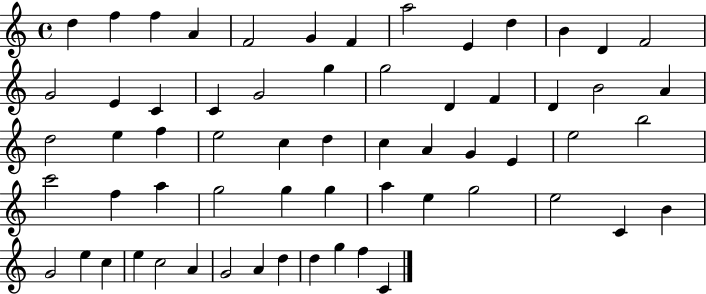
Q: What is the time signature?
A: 4/4